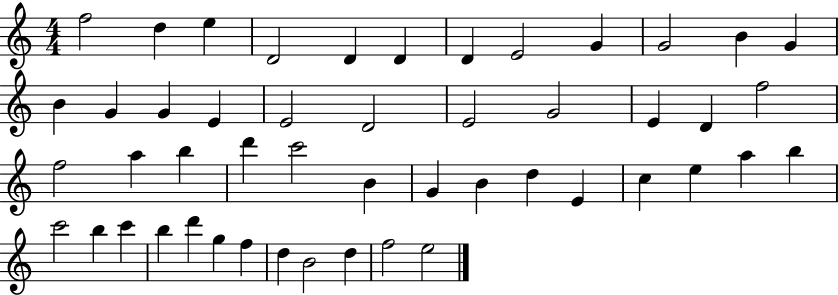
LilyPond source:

{
  \clef treble
  \numericTimeSignature
  \time 4/4
  \key c \major
  f''2 d''4 e''4 | d'2 d'4 d'4 | d'4 e'2 g'4 | g'2 b'4 g'4 | \break b'4 g'4 g'4 e'4 | e'2 d'2 | e'2 g'2 | e'4 d'4 f''2 | \break f''2 a''4 b''4 | d'''4 c'''2 b'4 | g'4 b'4 d''4 e'4 | c''4 e''4 a''4 b''4 | \break c'''2 b''4 c'''4 | b''4 d'''4 g''4 f''4 | d''4 b'2 d''4 | f''2 e''2 | \break \bar "|."
}